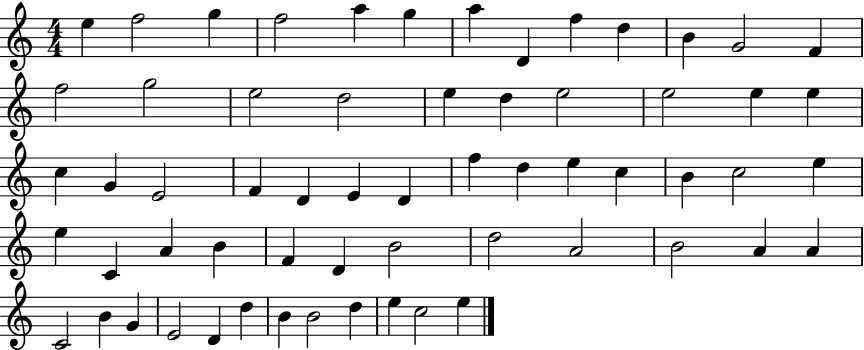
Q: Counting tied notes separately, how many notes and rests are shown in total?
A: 61